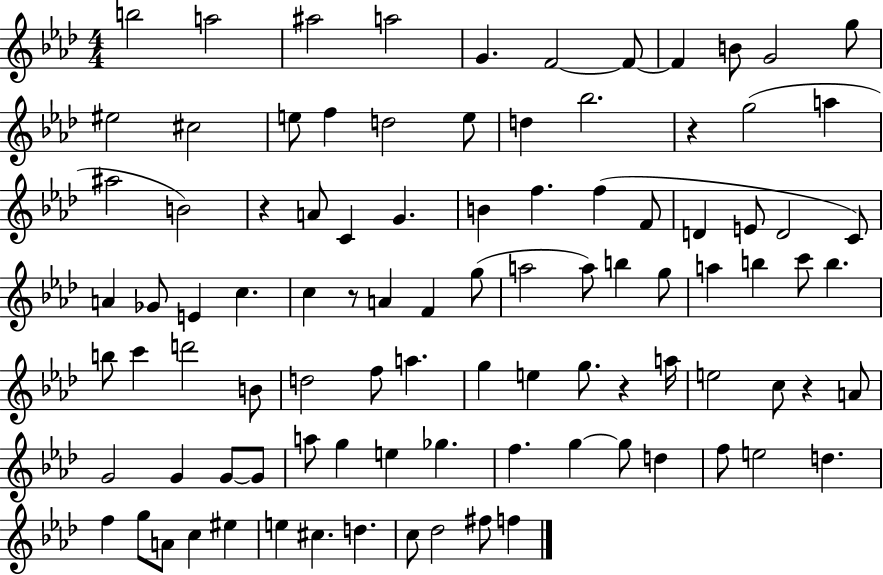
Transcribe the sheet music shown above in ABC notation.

X:1
T:
M:4/4
L:1/8
K:Ab
=b4 =a4 | ^a4 =a4 | G3 F4- F- | F2 =B G4 g |
^e4 ^c4 | =e f2 =d4 =e | =d2 b6 | z2 (g4 =a2 |
^a4 =B4) | z2 =A C2 G3 | =B2 f3 (f2 F | =D2 =E =D4 C) |
=A2 _G =E2 c3 | c2 z =A2 F2 (g | =a4 =a) =b2 g | =a2 =b2 c' =b3 |
=b c'2 =d'4 =B | =d4 f =a3 | g2 =e2 g3/2 z2 =a/2 | =e4 c z2 =A |
G4 G2 G- G | =a g2 =e2 _g3 | f3 g2- g =d2 | f =e4 =d3 |
f2 g =A c2 ^e2 | =e2 ^c3 =d3 | c d4 ^f =f2 |]